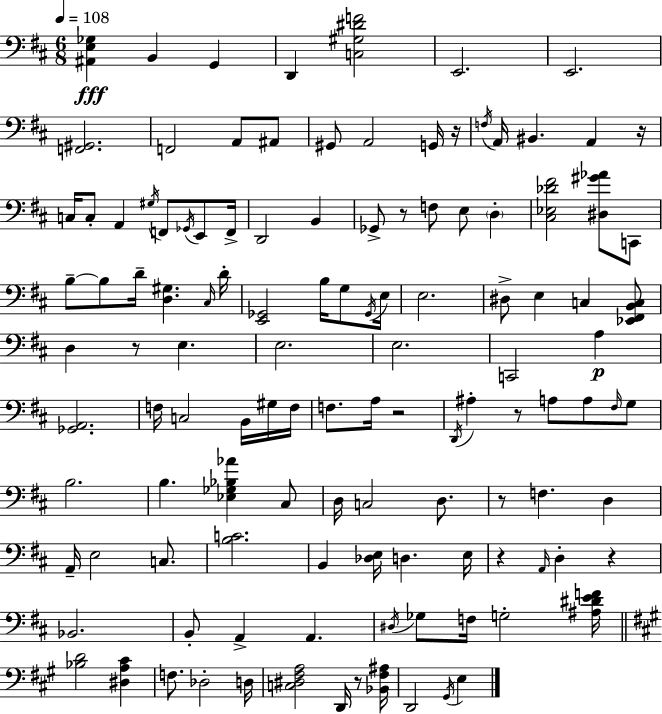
X:1
T:
M:6/8
L:1/8
Q:1/4=108
K:D clef=bass
!fff![^A,,E,_G,]2 B,,2 =G,,2 | D,,2 [=C,^G,^D=F]4 | E,,6 | E,,6 |
[=F,,^G,,]6 | =F,,4 A,, ^A,, | ^G,, A,,4 =G,,/2 z/2 | {/=F,/2} A,,/2 ^B,,3 A,,2 z/2 |
=C,/2 .=C, A,,2 {/^G,/2} =F,, {/_G,,/2} E,, !accent!=F,,/2 | D,,4 B,,2 | !accent!_G,, z =F, E, .D,2 | [C,_E,_DF]4 [^D,^G_A] =C,, |
!tenuto!B,- B, !tenuto!D/2 [D,^G,]3 {C,/2} .D/2 | [E,,_G,,]4 B,/2 =G, {/_G,,/2} E,/2 | E,6 | !accent!^D, E,2 =C,2 [_E,,F,,B,,=C,] |
D,2 z E,3 | E,6 | E,6 | =C,,4 !p!A,2 |
[_G,,A,,]6 | =F,/2 =C,4 B,,/2 ^G,/2 =F,/2 | =F,3/2 A,/2 z4 | {/D,,/2} .^A,2 z =A, =A, {F,/2} G, |
B,6 | B,3 [_E,_G,_B,_A]2 C, | D,/2 =C,4 D,3/2 | z =F,3 D,2 |
!tenuto!A,,/2 E,4 =C,3/2 | [B,=C]6 | B,,2 [_D,E,]/2 =D,3 E,/2 | z2 {A,,/2} .D,2 z2 |
_B,,6 | .B,, !accent!A,,2 A,,3 | {/^D,/2} _G, =F,/2 .=G,4 [^A,^DE=F]/2 ||
K:A clef=bass
[_B,D]4 [^D,A,C]2 | =F,3/2 ._D,4 =D,/2 | [=C,^D,F,A,]4 =D,,/2 z [_B,,F,^A,]/2 | D,,4 {/G,,/2} E,2 |]